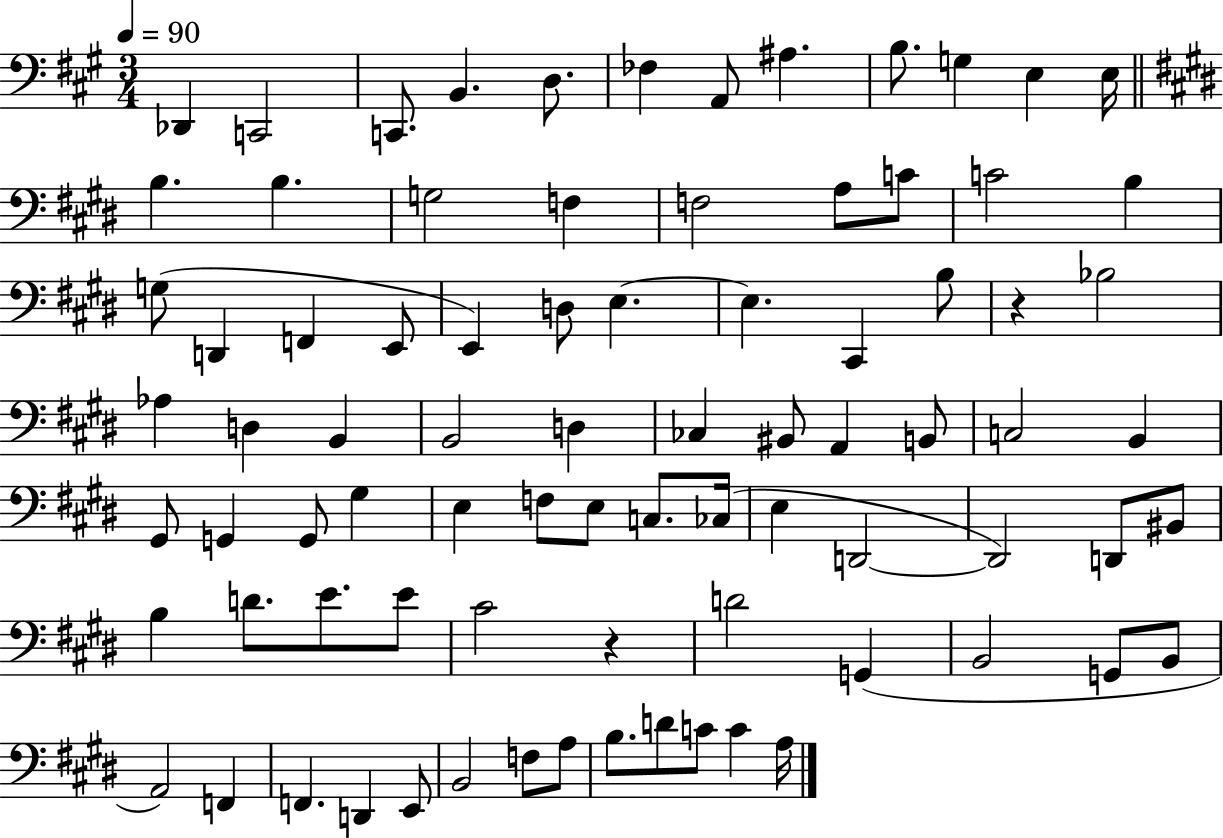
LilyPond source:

{
  \clef bass
  \numericTimeSignature
  \time 3/4
  \key a \major
  \tempo 4 = 90
  des,4 c,2 | c,8. b,4. d8. | fes4 a,8 ais4. | b8. g4 e4 e16 | \break \bar "||" \break \key e \major b4. b4. | g2 f4 | f2 a8 c'8 | c'2 b4 | \break g8( d,4 f,4 e,8 | e,4) d8 e4.~ | e4. cis,4 b8 | r4 bes2 | \break aes4 d4 b,4 | b,2 d4 | ces4 bis,8 a,4 b,8 | c2 b,4 | \break gis,8 g,4 g,8 gis4 | e4 f8 e8 c8. ces16( | e4 d,2~ | d,2) d,8 bis,8 | \break b4 d'8. e'8. e'8 | cis'2 r4 | d'2 g,4( | b,2 g,8 b,8 | \break a,2) f,4 | f,4. d,4 e,8 | b,2 f8 a8 | b8. d'8 c'8 c'4 a16 | \break \bar "|."
}